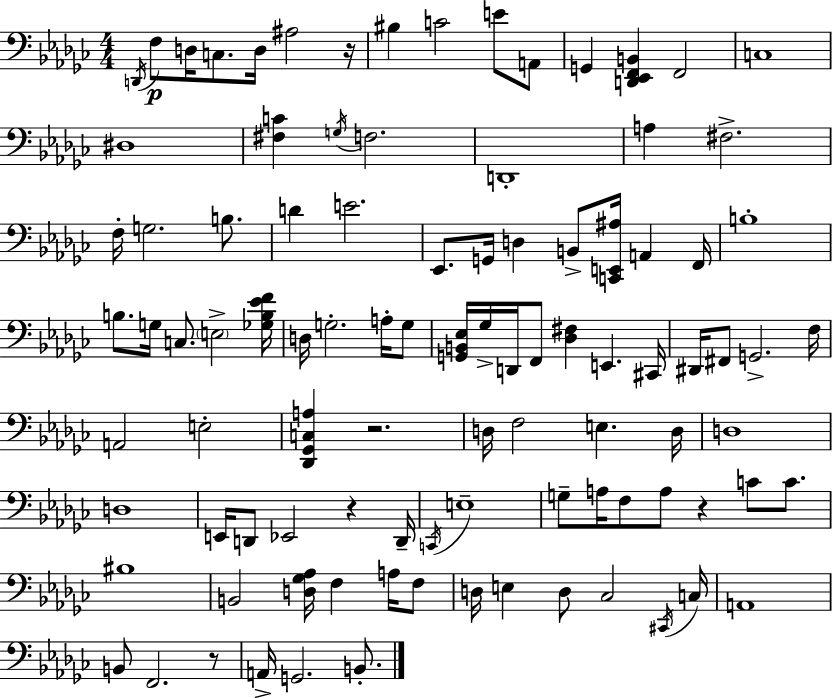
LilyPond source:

{
  \clef bass
  \numericTimeSignature
  \time 4/4
  \key ees \minor
  \acciaccatura { d,16 }\p f8 d16 c8. d16 ais2 r16 | bis4 c'2 e'8 a,8 | g,4 <d, ees, f, b,>4 f,2 | c1 | \break dis1 | <fis c'>4 \acciaccatura { g16 } f2. | d,1-. | a4 fis2.-> | \break f16-. g2. b8. | d'4 e'2. | ees,8. g,16 d4 b,8-> <c, e, ais>16 a,4 f,16 | b1-. | \break b8. g16 c8. \parenthesize e2-> <ges b ees' f'>16 | d16 g2.-. a16-. g8 | <g, b, ees>16 ges16-> d,16 f,8 <des fis>4 e,4. cis,16 | dis,16 fis,8 g,2.-> f16 | \break a,2 e2-. | <des, ges, c a>4 r2. | d16 f2 e4. d16 | d1 | \break d1 | e,16 d,8 ees,2 r4 d,16-- | \acciaccatura { c,16 } e1-- | g8-- a16 f8 a8 r4 c'8 c'8. | \break bis1 | b,2 <d ges aes>16 f4 a16 f8 | d16 e4 d8 ces2 \acciaccatura { cis,16 } c16 | a,1 | \break b,8 f,2. r8 | a,16-> g,2. b,8.-. | \bar "|."
}